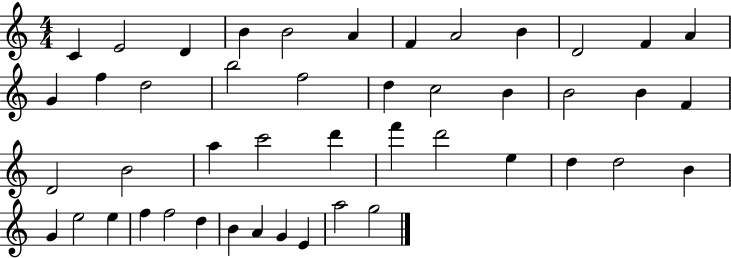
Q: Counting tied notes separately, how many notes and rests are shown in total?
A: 46